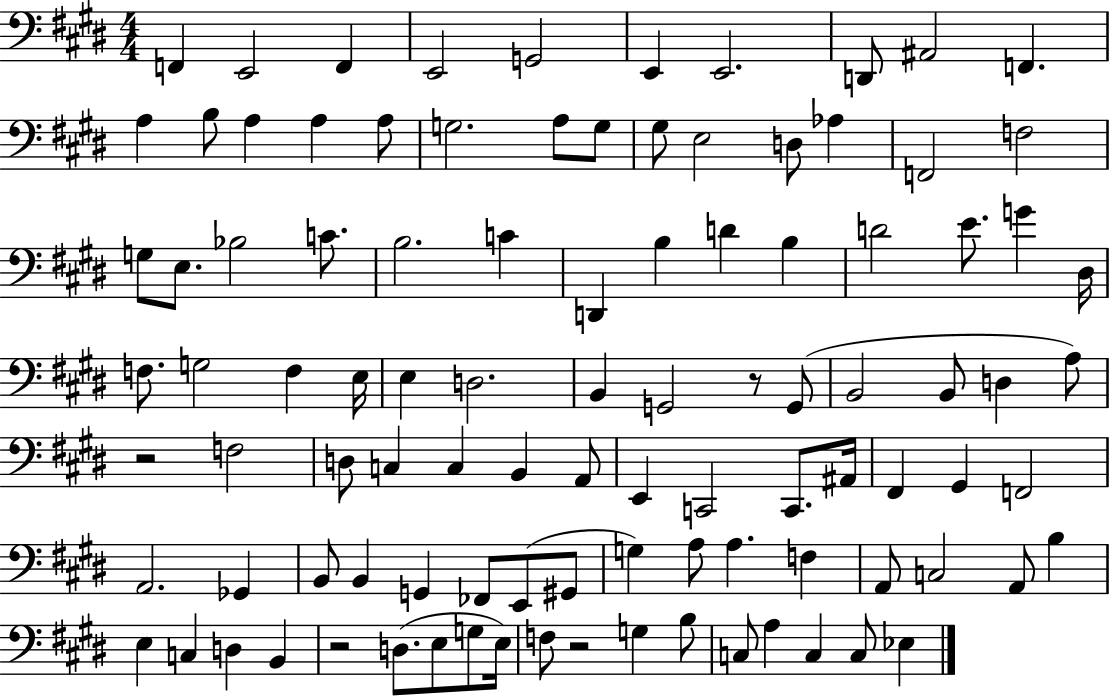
{
  \clef bass
  \numericTimeSignature
  \time 4/4
  \key e \major
  f,4 e,2 f,4 | e,2 g,2 | e,4 e,2. | d,8 ais,2 f,4. | \break a4 b8 a4 a4 a8 | g2. a8 g8 | gis8 e2 d8 aes4 | f,2 f2 | \break g8 e8. bes2 c'8. | b2. c'4 | d,4 b4 d'4 b4 | d'2 e'8. g'4 dis16 | \break f8. g2 f4 e16 | e4 d2. | b,4 g,2 r8 g,8( | b,2 b,8 d4 a8) | \break r2 f2 | d8 c4 c4 b,4 a,8 | e,4 c,2 c,8. ais,16 | fis,4 gis,4 f,2 | \break a,2. ges,4 | b,8 b,4 g,4 fes,8 e,8( gis,8 | g4) a8 a4. f4 | a,8 c2 a,8 b4 | \break e4 c4 d4 b,4 | r2 d8.( e8 g8 e16) | f8 r2 g4 b8 | c8 a4 c4 c8 ees4 | \break \bar "|."
}